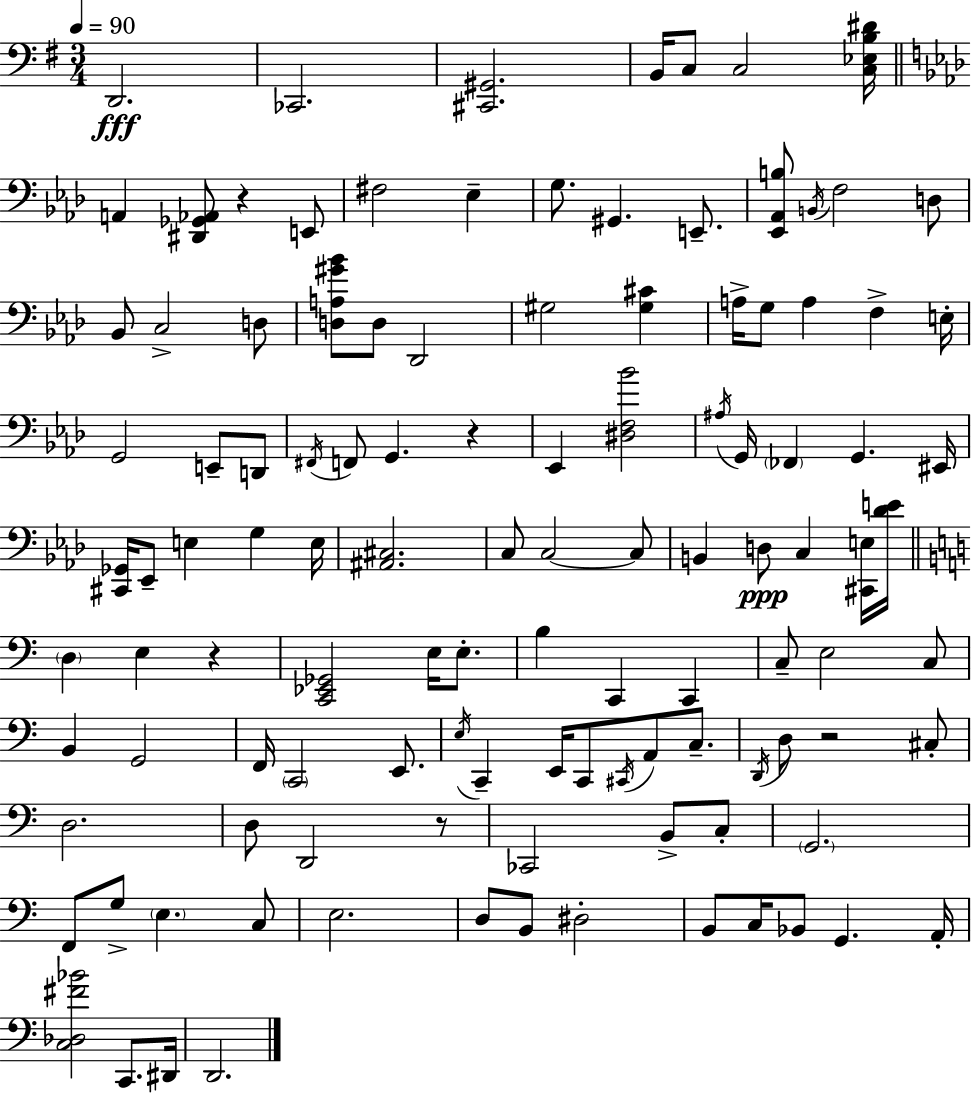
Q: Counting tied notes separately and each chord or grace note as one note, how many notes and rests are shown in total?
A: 114